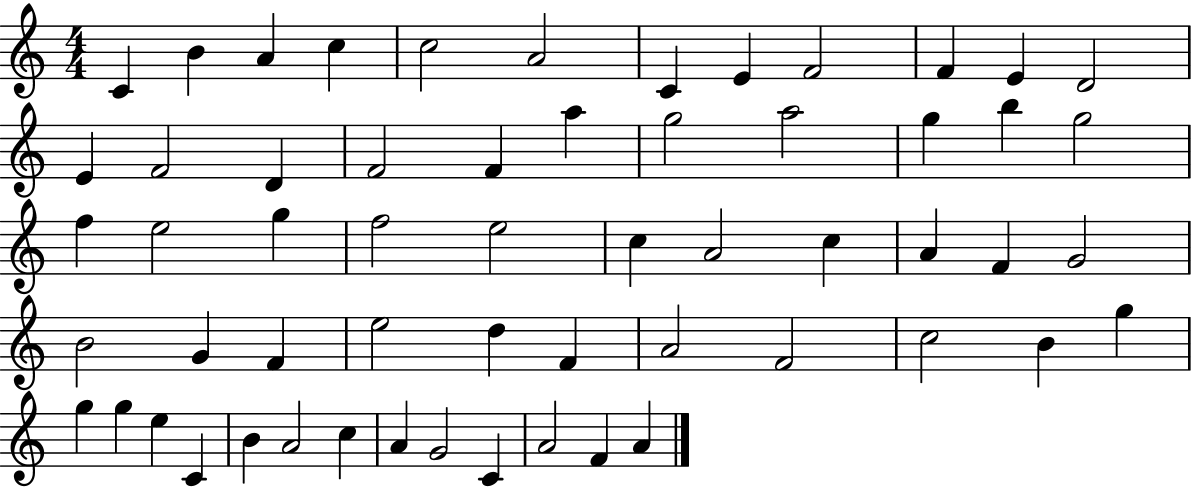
C4/q B4/q A4/q C5/q C5/h A4/h C4/q E4/q F4/h F4/q E4/q D4/h E4/q F4/h D4/q F4/h F4/q A5/q G5/h A5/h G5/q B5/q G5/h F5/q E5/h G5/q F5/h E5/h C5/q A4/h C5/q A4/q F4/q G4/h B4/h G4/q F4/q E5/h D5/q F4/q A4/h F4/h C5/h B4/q G5/q G5/q G5/q E5/q C4/q B4/q A4/h C5/q A4/q G4/h C4/q A4/h F4/q A4/q